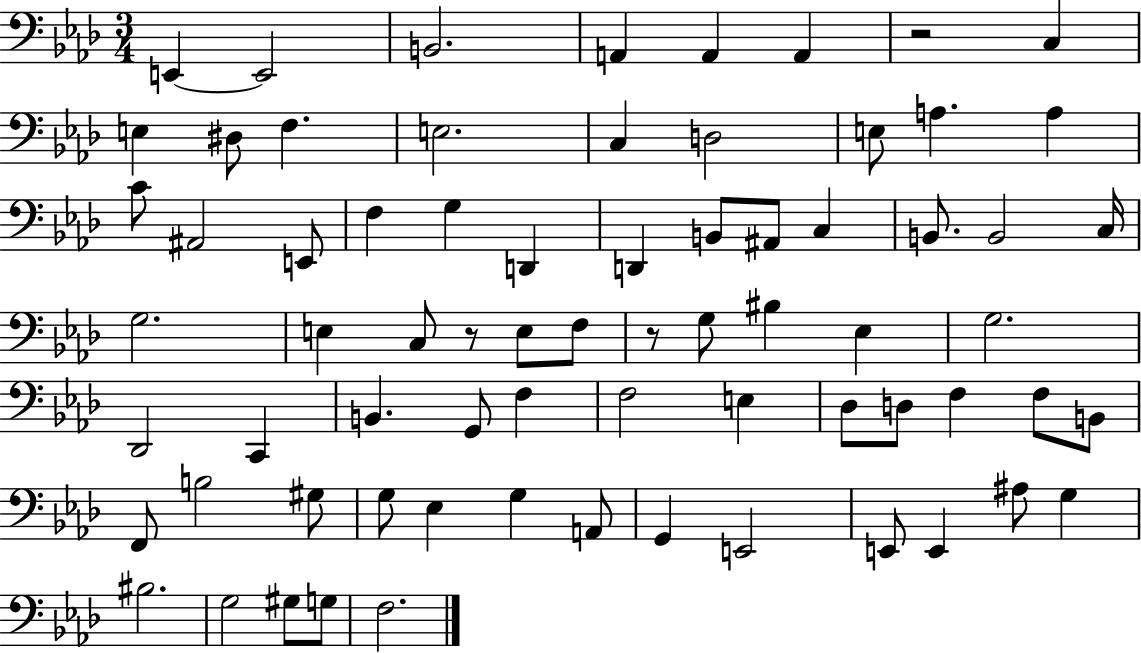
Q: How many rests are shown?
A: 3